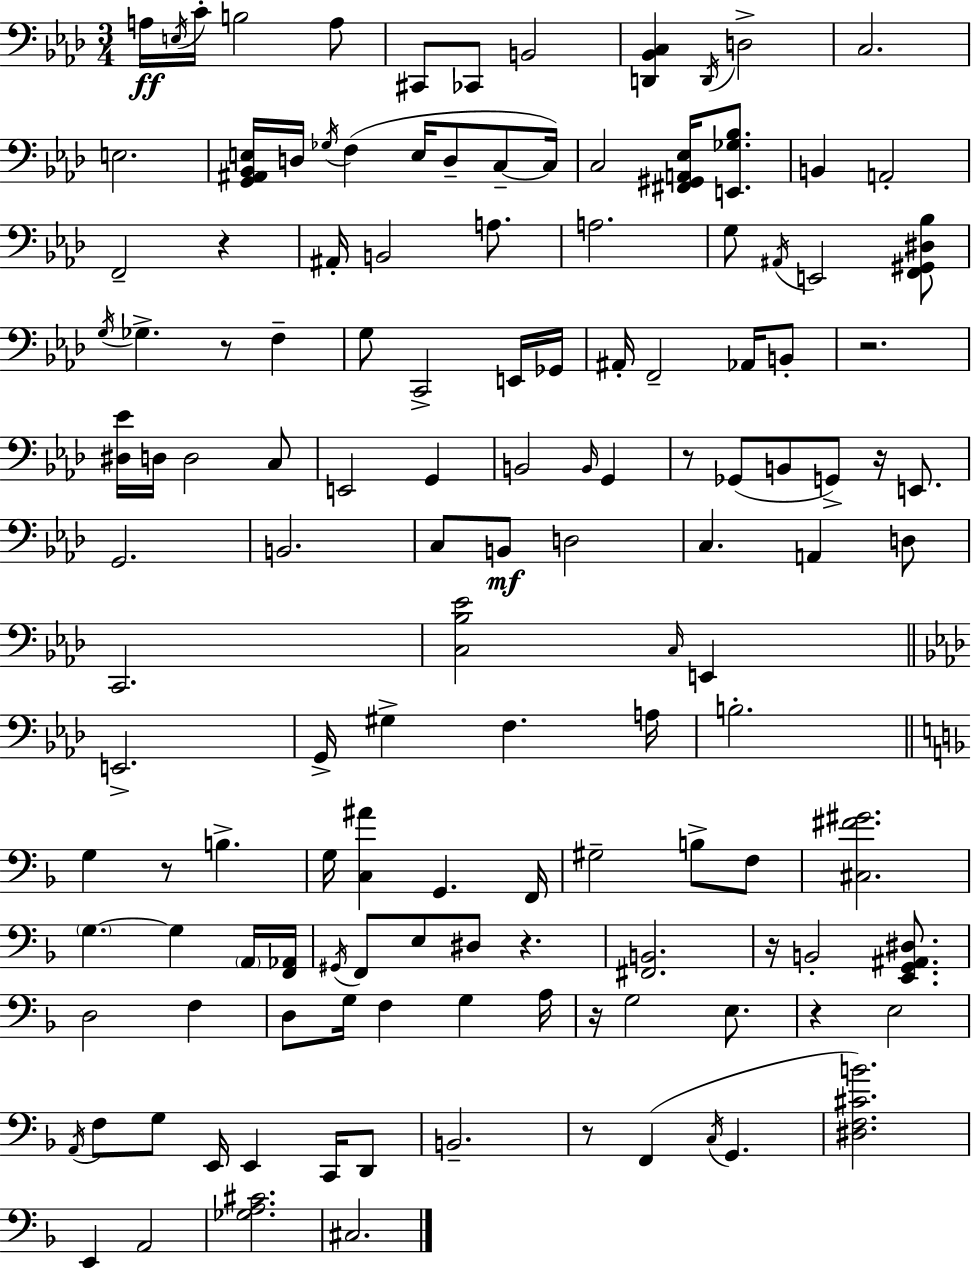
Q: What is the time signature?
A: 3/4